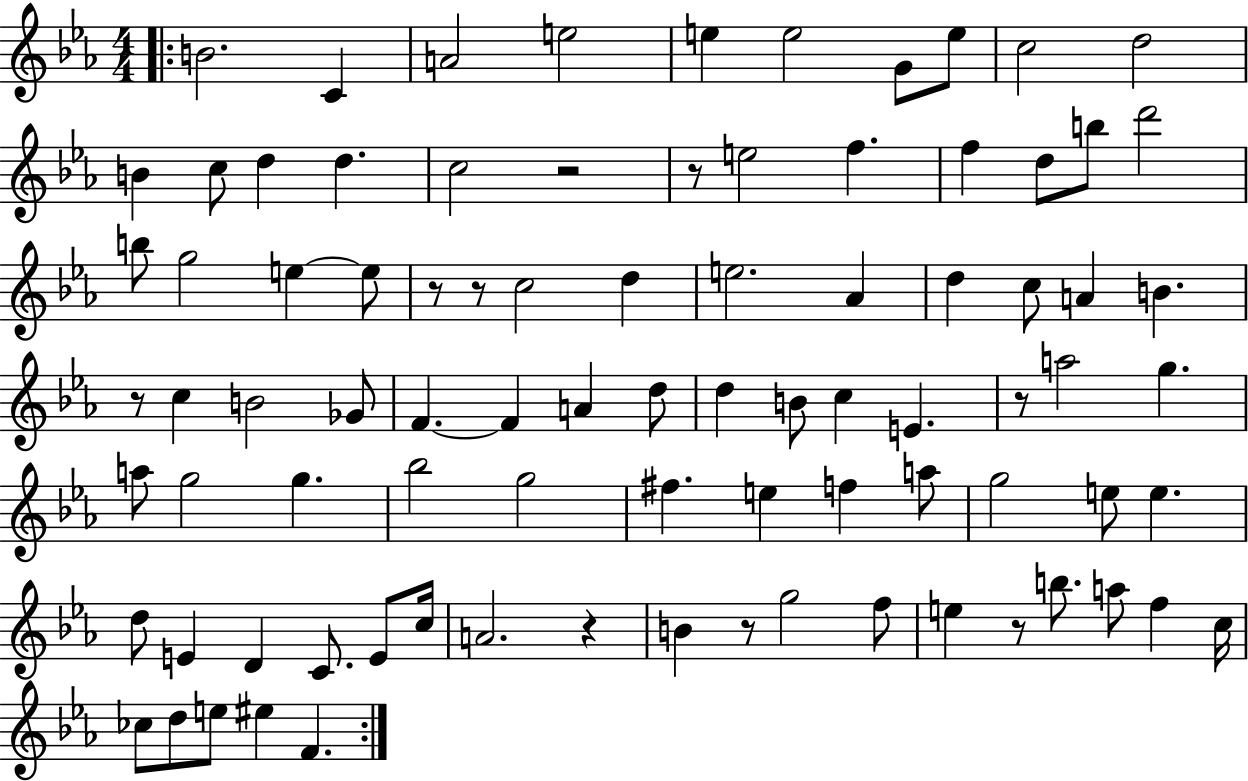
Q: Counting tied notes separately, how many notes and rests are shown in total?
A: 87